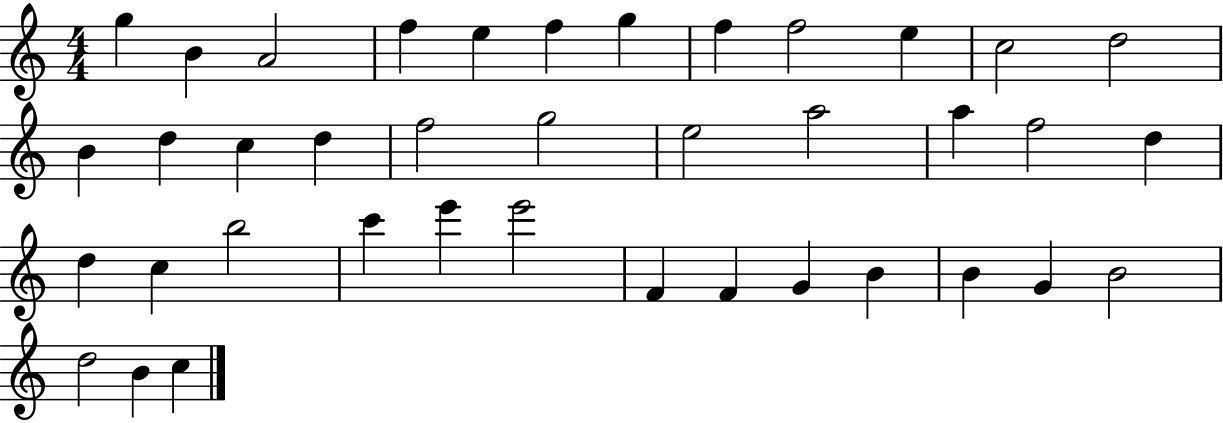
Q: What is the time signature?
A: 4/4